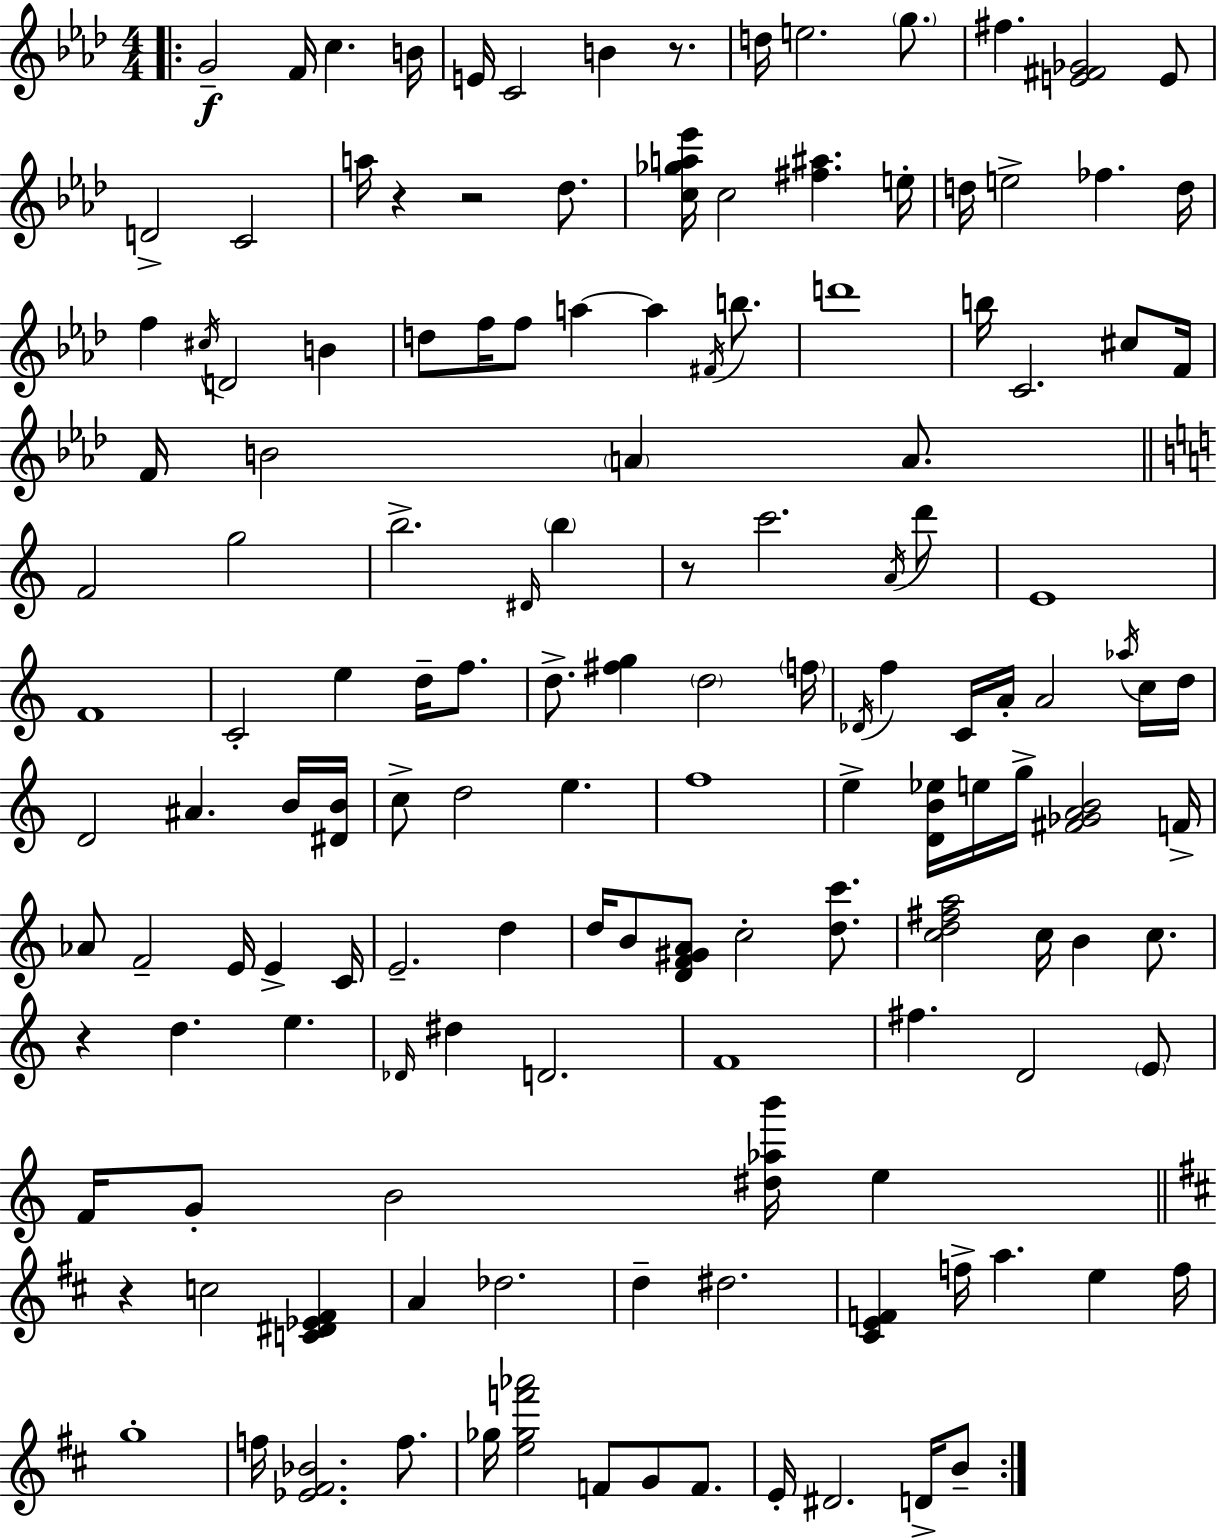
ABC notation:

X:1
T:
M:4/4
L:1/8
K:Ab
|: !f!!tenuto!G4 F/2 c3 =B/2 | =E/2 C4 =B2 z3/2 | =d/2 =e6 g3/2 | ^f3 [=E^F_G]4 =E |
!accent!=D4 C4 | =a/2 z2 z4 d3/2 | [c_g=ae']/2 c4 [^f^a]3 .=e/2 | =d/2 !accent!=e4 _f3 =d/2 |
f2 {/^c/2} =D4 =B2 | =d f/2 f =a2- =a2 {/^F/2} =b3/2 | =d'8 | =b/2 C6 ^c F/2 |
F/2 =B4 =A2 =A3/2 ||
K:Am
F4 g4 | !accent!b6 {^D/2} b2 | z c'6 {/A/2} d' | E8 |
F8 | .C4 e2 !tenuto!d/2 f3/2 | !accent!d3/2 [^fg]2 d4 =f/2 | {/_D/2} f2 C/2 .A/2 A4 {/_a/2} c/2 =d/2 |
D4 ^A3 B/2 [^DB]/2 | !accent!c d4 e3 | f8 | !accent!e2 [DB_e]/2 =e/2 !accent!g/2 [^F_GAB]4 !accent!=F/2 |
_A !tenuto!F4 E/2 !accent!E2 C/2 | !tenuto!E6 d2 | d/2 B [DF^GA] .c4 [dc']3/2 | [cd^fa]4 c/2 B2 c3/2 |
z2 d3 e3 | {_D/2} ^d2 =D6 | F8 | ^f3 D4 E |
F/2 .G B4 [^d_ab']/2 e2 ||
K:Bm
z2 =c4 [=C^D_EF]2 | A2 _d6 | !tenuto!d2 ^d6 | [CE=F]2 !accent!=f/2 a3 e2 =f/2 |
.g8 | =f/2 [_E^F_B]6 =f3/2 | _g/2 [e_g=f'_a']4 =F =G =F3/2 | .E/2 ^D6 !accent!=D/2 !tenuto!B :|